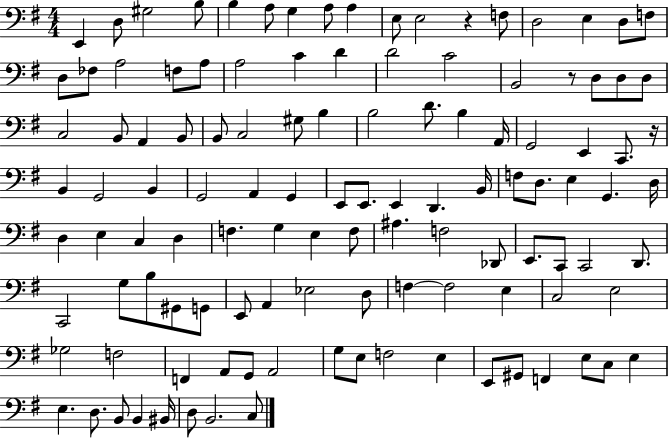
{
  \clef bass
  \numericTimeSignature
  \time 4/4
  \key g \major
  e,4 d8 gis2 b8 | b4 a8 g4 a8 a4 | e8 e2 r4 f8 | d2 e4 d8 f8 | \break d8 fes8 a2 f8 a8 | a2 c'4 d'4 | d'2 c'2 | b,2 r8 d8 d8 d8 | \break c2 b,8 a,4 b,8 | b,8 c2 gis8 b4 | b2 d'8. b4 a,16 | g,2 e,4 c,8. r16 | \break b,4 g,2 b,4 | g,2 a,4 g,4 | e,8 e,8. e,4 d,4. b,16 | f8 d8. e4 g,4. d16 | \break d4 e4 c4 d4 | f4. g4 e4 f8 | ais4. f2 des,8 | e,8. c,8 c,2 d,8. | \break c,2 g8 b8 gis,8 g,8 | e,8 a,4 ees2 d8 | f4~ f2 e4 | c2 e2 | \break ges2 f2 | f,4 a,8 g,8 a,2 | g8 e8 f2 e4 | e,8 gis,8 f,4 e8 c8 e4 | \break e4. d8. b,8 b,4 bis,16 | d8 b,2. c8 | \bar "|."
}